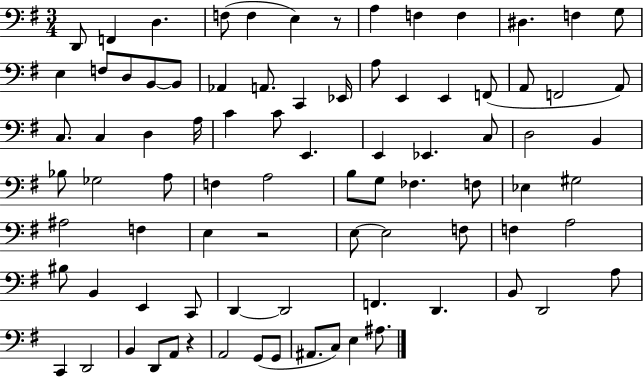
D2/e F2/q D3/q. F3/e F3/q E3/q R/e A3/q F3/q F3/q D#3/q. F3/q G3/e E3/q F3/e D3/e B2/e B2/e Ab2/q A2/e. C2/q Eb2/s A3/e E2/q E2/q F2/e A2/e F2/h A2/e C3/e. C3/q D3/q A3/s C4/q C4/e E2/q. E2/q Eb2/q. C3/e D3/h B2/q Bb3/e Gb3/h A3/e F3/q A3/h B3/e G3/e Fb3/q. F3/e Eb3/q G#3/h A#3/h F3/q E3/q R/h E3/e E3/h F3/e F3/q A3/h B#3/e B2/q E2/q C2/e D2/q D2/h F2/q. D2/q. B2/e D2/h A3/e C2/q D2/h B2/q D2/e A2/e R/q A2/h G2/e G2/e A#2/e. C3/e E3/q A#3/e.